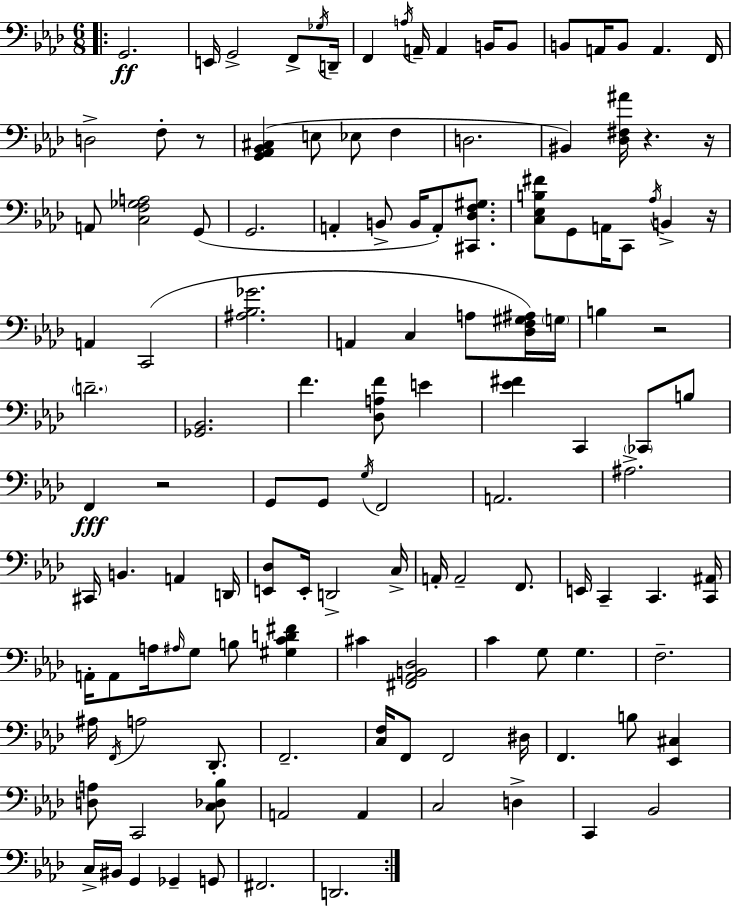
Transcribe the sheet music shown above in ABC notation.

X:1
T:
M:6/8
L:1/8
K:Fm clef=bass
|: !ff!G,,6 | =E,,/2 !accent!G,,4 !accent!F,, {/_G,/2} !tenuto!=D,,/2 | F,,2 {/=A,/2} !tenuto!=A,,/2 =A,,2 =B,,/2 =B,, | =B,, =A,,/2 =B,, =A,,3 F,,/2 |
!accent!=D,4 .F, z | ([G,,A,,B,,^C,]2 =E, _E, F,2 | =D,6 | ^B,,2) [D,^F,^A]/2 z3 z/2 |
=A,, [C,F,_G,=A,]4 (=G,, | G,,6 | .=A,,2 !accent!=B,, =B,,/2 .=A,,) [^C,,D,F,^G,]3/2 | [C,E,=B,^F] G,, =A,,/2 C,, {/_A,/2} !accent!=B,,2 z/2 |
=A,,2 (C,,4 | [^A,B,_G]6 | =A,,2 C,2 =A, [D,F,^G,^A,]/2) =G,/2 | =B,2 z4 |
!tenuto!=D6 | [_G,,B,,]6 | F3 [D,=A,F] =E2 | [E^F]2 C,,2 _C,, =B, |
!fff!F,,2 z4 | G,, G,, {/G,/2} F,,4 | =A,,6 | !accent!^A,6 |
^C,,/2 =B,,3 =A,,2 =D,,/2 | [=E,,D,] .=E,,/2 !accent!=D,,4 !accent!C,/2 | .=A,,/2 !tenuto!=A,,4 F,,3/2 | =E,,/2 !tenuto!C,,2 C,,3 [C,,^A,,]/2 |
.=A,,/2 =A,, =A,/2 {^A,/2} G, =B, [^G,C=D^F]2 | ^C2 [^F,,A,,=B,,D,]4 | C2 G, G,3 | !tenuto!F,6 |
^A,/2 {/F,,/2} =A,4 .D,,3/2 | !tenuto!F,,6 | [C,F,]/2 F,, F,,4 ^D,/2 | F,,3 =B, [E,,^C,]2 |
[=D,=A,] C,,4 [C,_D,B,] | =A,,4 =A,,2 | C,4 !accent!=D,2 | C,,2 B,,4 |
!accent!C,/2 ^B,,/2 G,,2 !tenuto!_G,,2 =G,, | ^F,,6 | =D,,6 :|